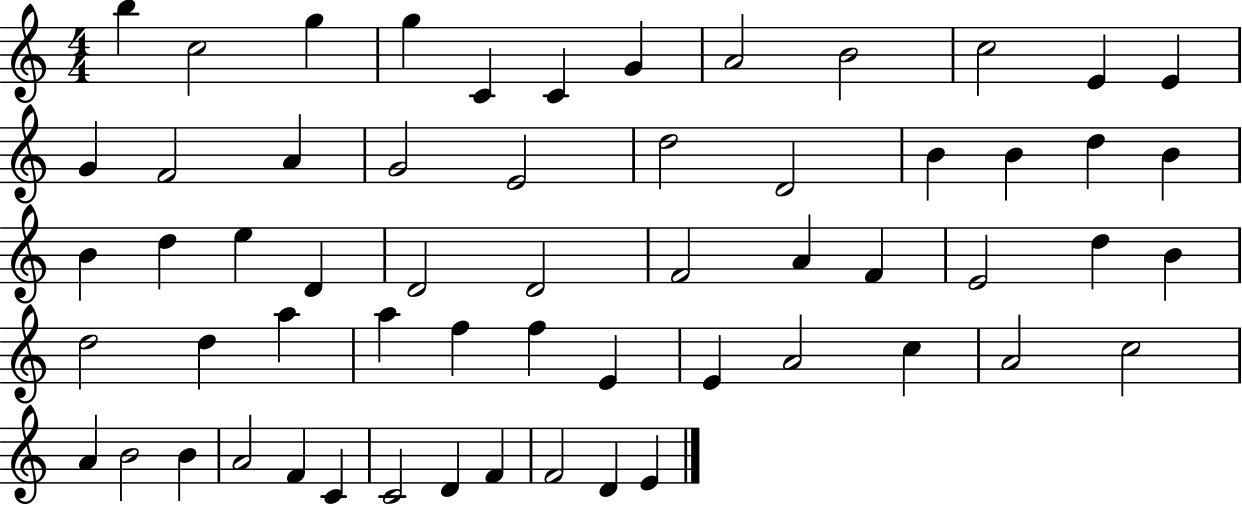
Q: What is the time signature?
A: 4/4